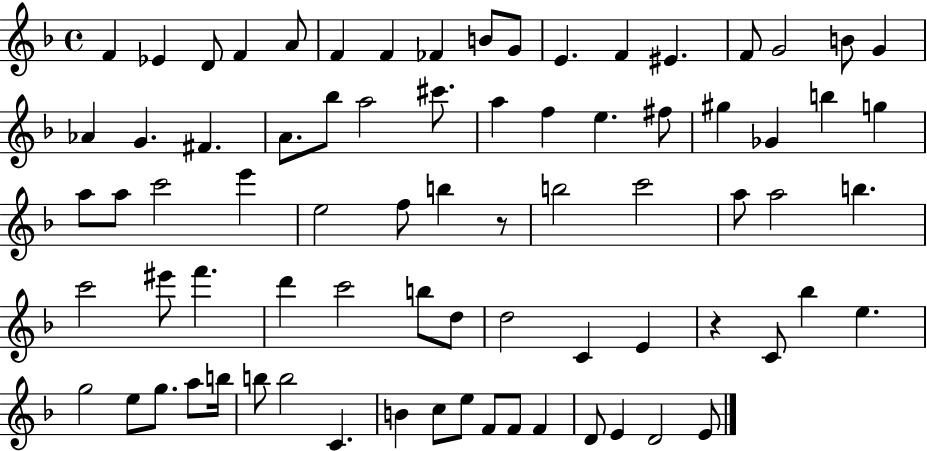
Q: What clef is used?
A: treble